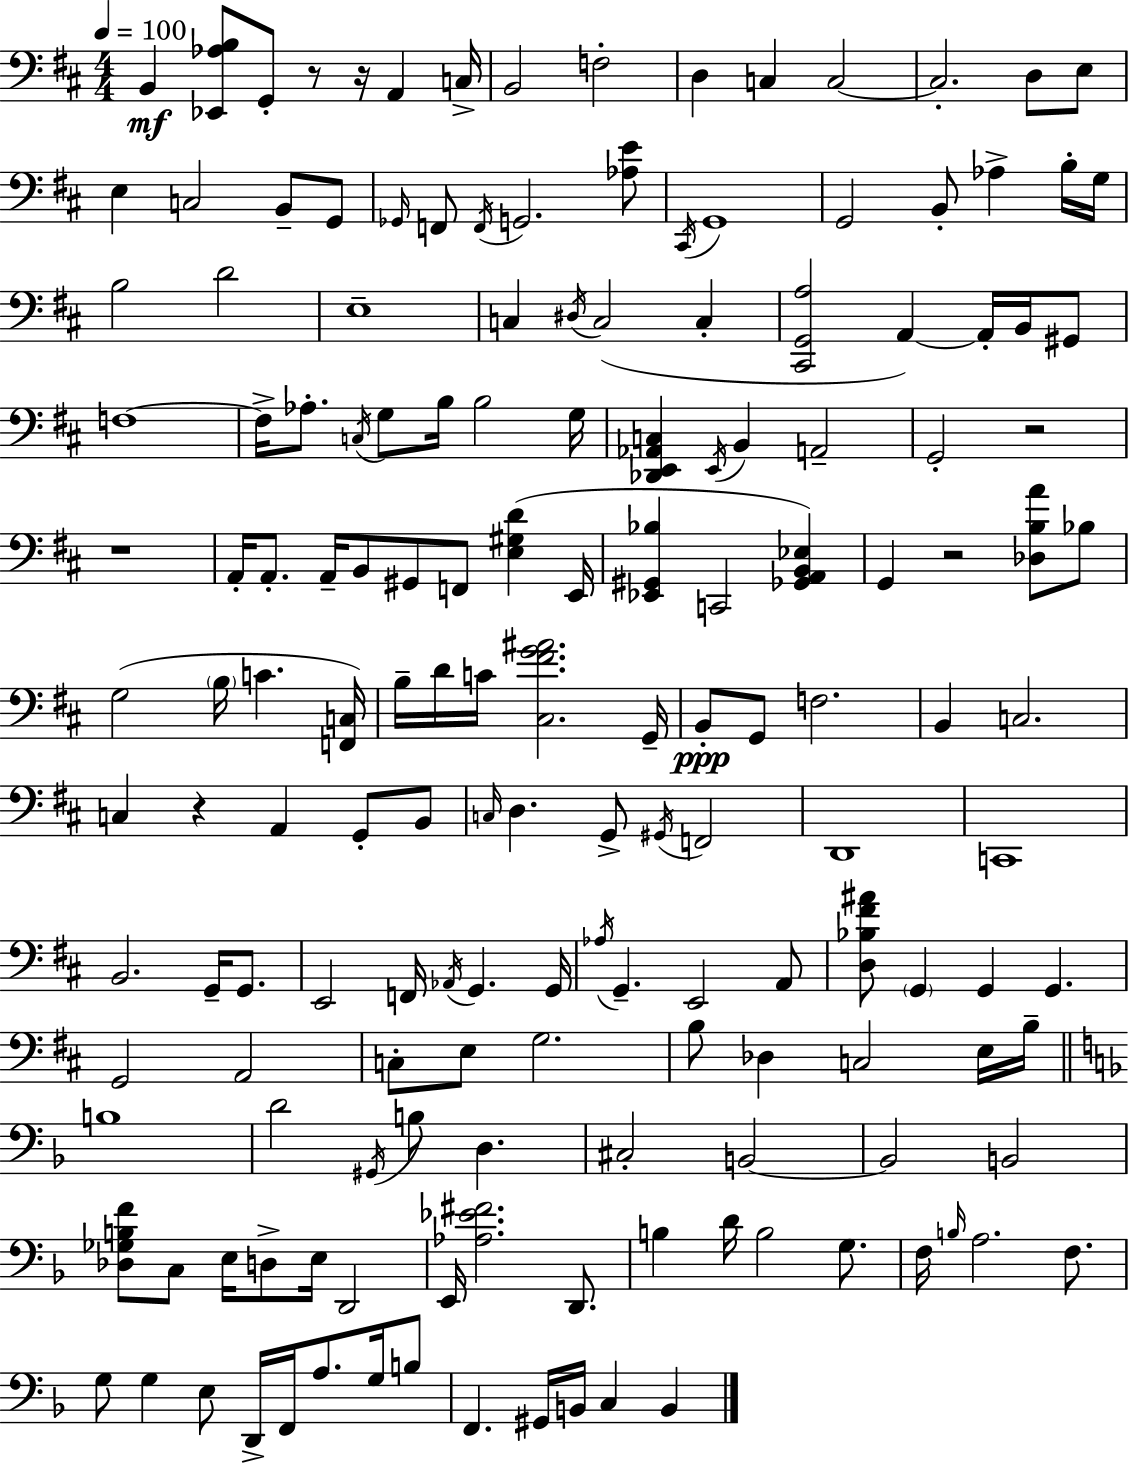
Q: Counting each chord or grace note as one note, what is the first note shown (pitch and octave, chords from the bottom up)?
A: B2